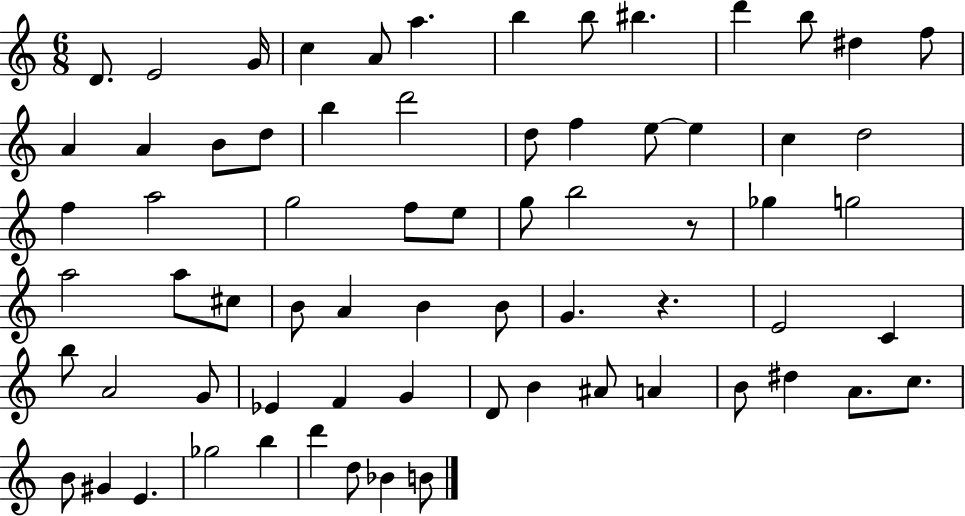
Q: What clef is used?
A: treble